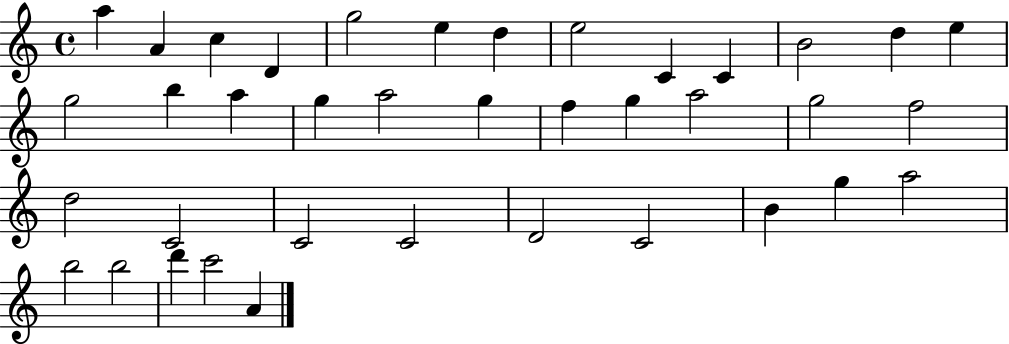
A5/q A4/q C5/q D4/q G5/h E5/q D5/q E5/h C4/q C4/q B4/h D5/q E5/q G5/h B5/q A5/q G5/q A5/h G5/q F5/q G5/q A5/h G5/h F5/h D5/h C4/h C4/h C4/h D4/h C4/h B4/q G5/q A5/h B5/h B5/h D6/q C6/h A4/q